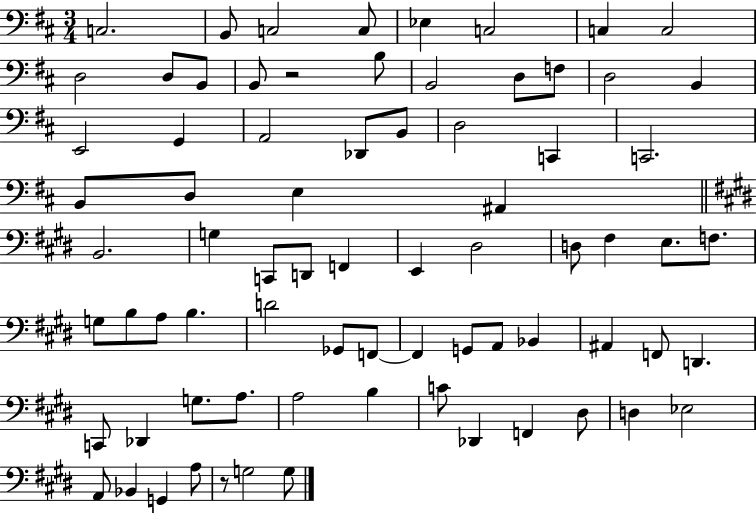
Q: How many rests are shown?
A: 2